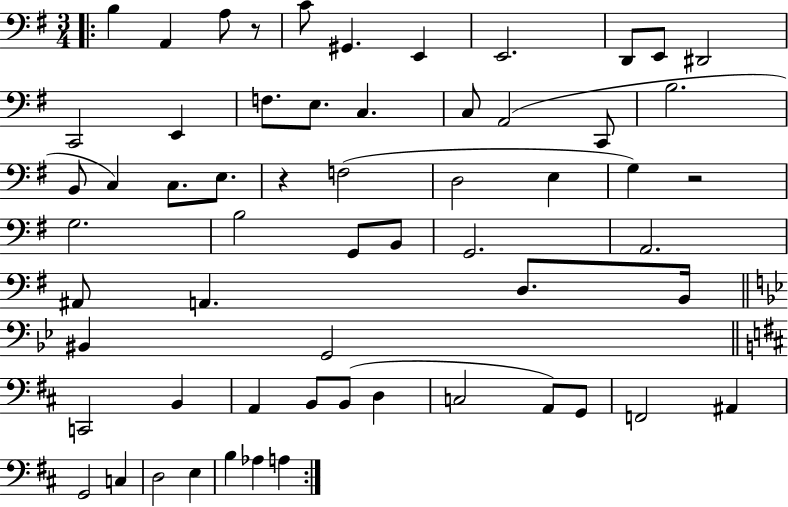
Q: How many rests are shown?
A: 3